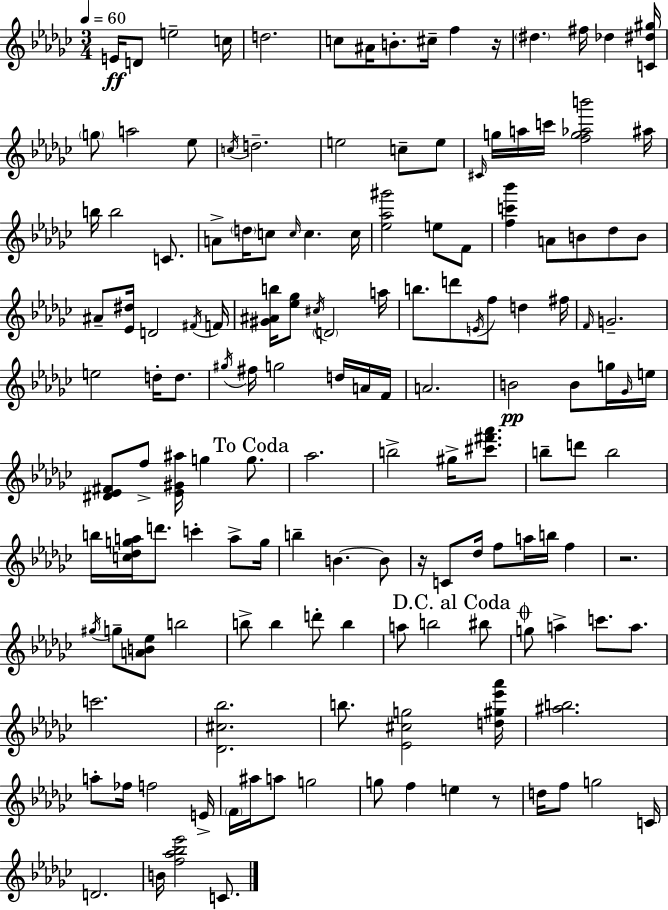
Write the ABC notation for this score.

X:1
T:
M:3/4
L:1/8
Q:1/4=60
K:Ebm
!ff!=E/2 =D !tenuto!=e4 =c/2 | =d6 | =c ^A/2 .=B3/2 !tenuto!^c/2 f2 z/2 | ^d3 ^f/2 _d2 [=C^d^g]/2 |
=g =a4 e | {/=c/2} !tenuto!=d6 | =e4 !tenuto!=c =e | {^C/2} =g/2 =a/2 =c'/2 [f=g_a=b']4 ^a/2 |
=b/2 =b4 =C3/2 | !accent!=A =d/2 =c {=c/2} =c3 =c/2 | [ea^g']4 =e F | [f=c'b']2 =A =B d =B |
!tenuto!^A [E^d]/2 =D4 {/^F/2} =F/2 | [^G^A=b]/2 [e_g] {/^c/2} =D4 =a/2 | =b3/2 =d' {/=E/2} f =d2 ^f/2 | {F/2} !tenuto!=G6 |
=e4 .=d/2 =d3/2 | {/^g/2} ^f/2 =g4 =d/2 =A/2 =F/2 | =A6 | !pp!=B4 =B =g/2 {_G/2} =e/2 |
[^DE^F] !accent!=f [E^G^a]/2 =g2 =g3/2 "^To Coda"| a6 | !accent!=b4 !accent!^g/2 [^c'^f'a']3/2 | !tenuto!=b =d' =b4 |
=b/2 [=cd=g=a]/2 =d'3/2 .=c'2 !accent!=a =g/2 | !tenuto!=b2 =B3- =B | z/2 =C d/2 f =a/2 =b/2 f2 | z6 |
{/^g/2} !tenuto!=g [=A=Be] =b4 | !accent!=b =b2 .=d' =b2 | =a =b4 ^b "^D.C. al Coda"| !coda!=g !accent!=a2 =c'3/2 =a3/2 |
=c'6 | [D^cb]6 | =b3/2 [E^c=g]4 [=d^ge'a']/2 | [^a=b]6 |
.=a _f/2 =f4 !accent!=E/2 | F/2 ^a/2 =a =g4 | =g f2 =e2 z | =d/2 f =g4 =C/2 |
=D6 | =B/2 [fa_be']4 =C3/2 |]